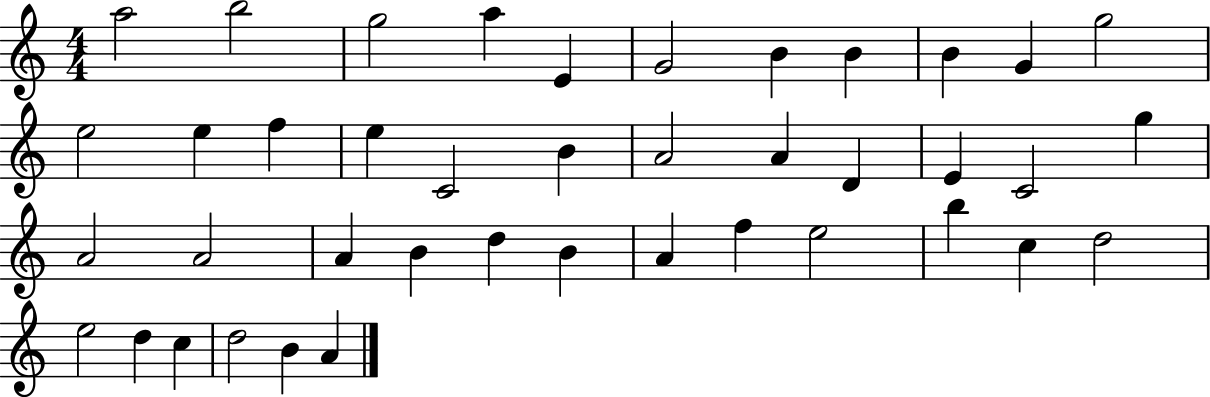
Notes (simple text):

A5/h B5/h G5/h A5/q E4/q G4/h B4/q B4/q B4/q G4/q G5/h E5/h E5/q F5/q E5/q C4/h B4/q A4/h A4/q D4/q E4/q C4/h G5/q A4/h A4/h A4/q B4/q D5/q B4/q A4/q F5/q E5/h B5/q C5/q D5/h E5/h D5/q C5/q D5/h B4/q A4/q